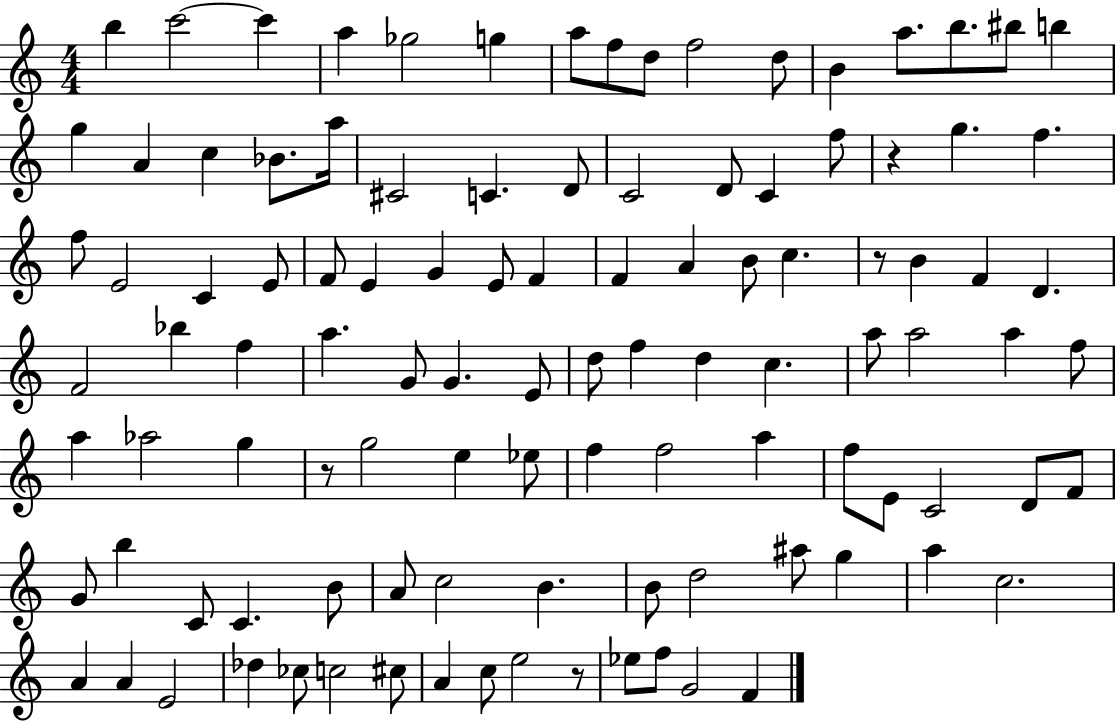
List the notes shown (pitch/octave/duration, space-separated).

B5/q C6/h C6/q A5/q Gb5/h G5/q A5/e F5/e D5/e F5/h D5/e B4/q A5/e. B5/e. B#5/e B5/q G5/q A4/q C5/q Bb4/e. A5/s C#4/h C4/q. D4/e C4/h D4/e C4/q F5/e R/q G5/q. F5/q. F5/e E4/h C4/q E4/e F4/e E4/q G4/q E4/e F4/q F4/q A4/q B4/e C5/q. R/e B4/q F4/q D4/q. F4/h Bb5/q F5/q A5/q. G4/e G4/q. E4/e D5/e F5/q D5/q C5/q. A5/e A5/h A5/q F5/e A5/q Ab5/h G5/q R/e G5/h E5/q Eb5/e F5/q F5/h A5/q F5/e E4/e C4/h D4/e F4/e G4/e B5/q C4/e C4/q. B4/e A4/e C5/h B4/q. B4/e D5/h A#5/e G5/q A5/q C5/h. A4/q A4/q E4/h Db5/q Cb5/e C5/h C#5/e A4/q C5/e E5/h R/e Eb5/e F5/e G4/h F4/q